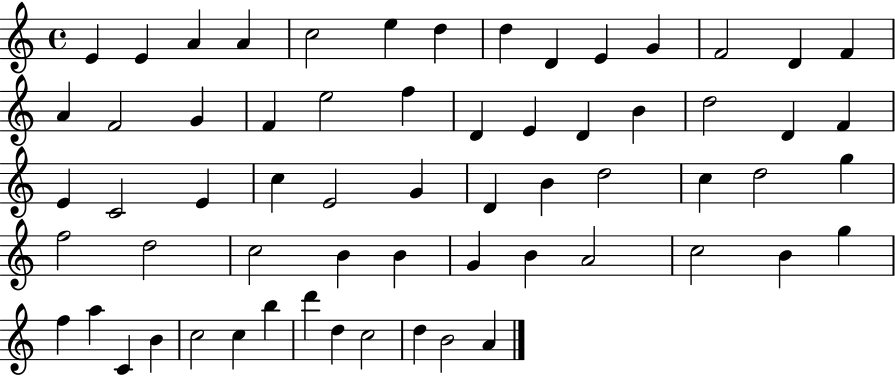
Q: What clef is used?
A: treble